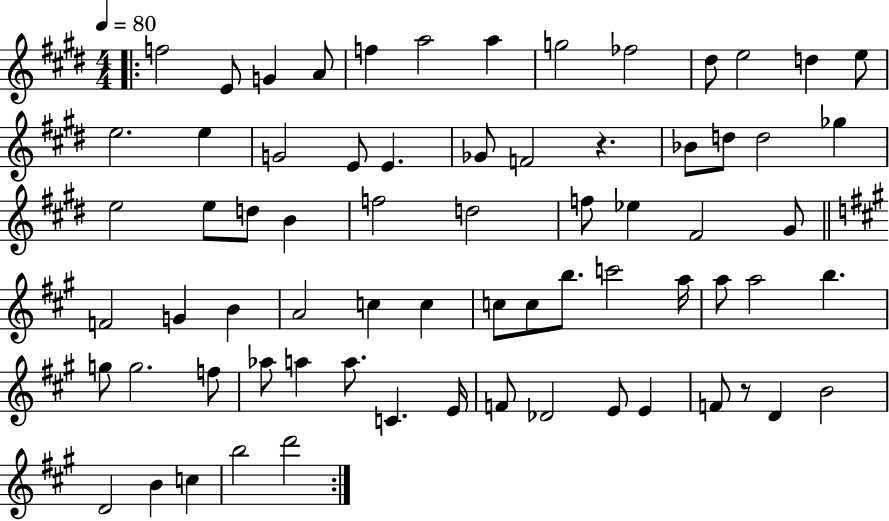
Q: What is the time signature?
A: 4/4